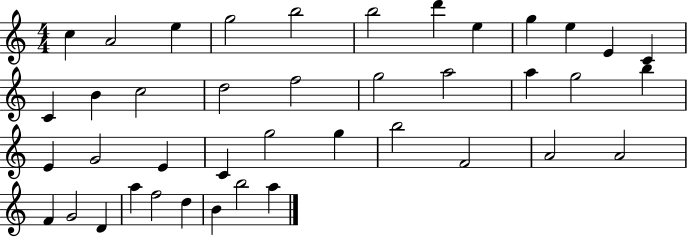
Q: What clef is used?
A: treble